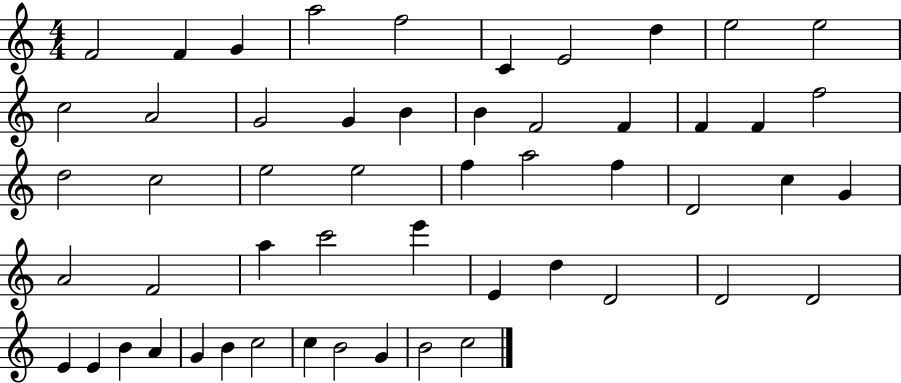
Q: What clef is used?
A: treble